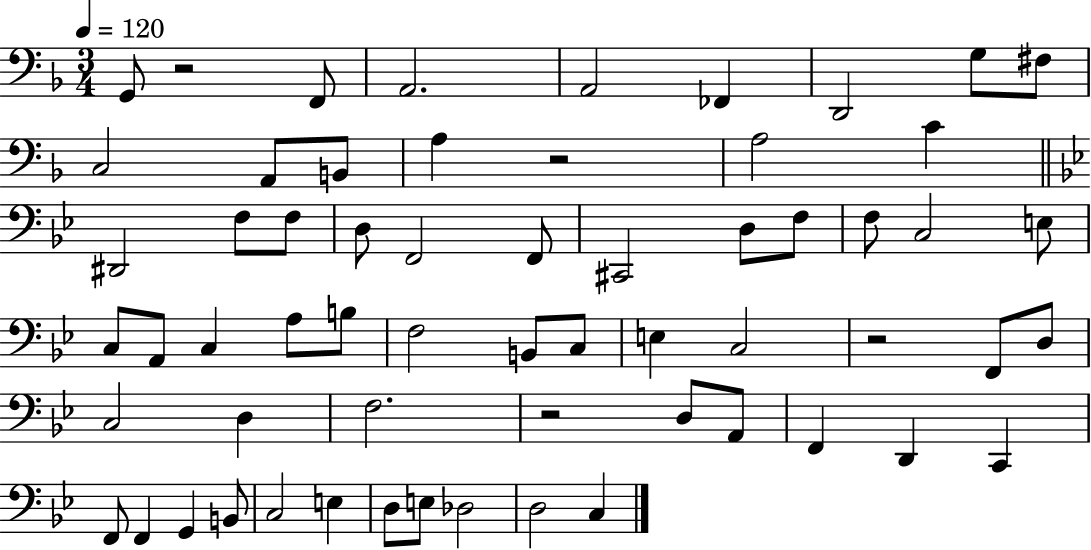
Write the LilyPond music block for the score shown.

{
  \clef bass
  \numericTimeSignature
  \time 3/4
  \key f \major
  \tempo 4 = 120
  g,8 r2 f,8 | a,2. | a,2 fes,4 | d,2 g8 fis8 | \break c2 a,8 b,8 | a4 r2 | a2 c'4 | \bar "||" \break \key bes \major dis,2 f8 f8 | d8 f,2 f,8 | cis,2 d8 f8 | f8 c2 e8 | \break c8 a,8 c4 a8 b8 | f2 b,8 c8 | e4 c2 | r2 f,8 d8 | \break c2 d4 | f2. | r2 d8 a,8 | f,4 d,4 c,4 | \break f,8 f,4 g,4 b,8 | c2 e4 | d8 e8 des2 | d2 c4 | \break \bar "|."
}